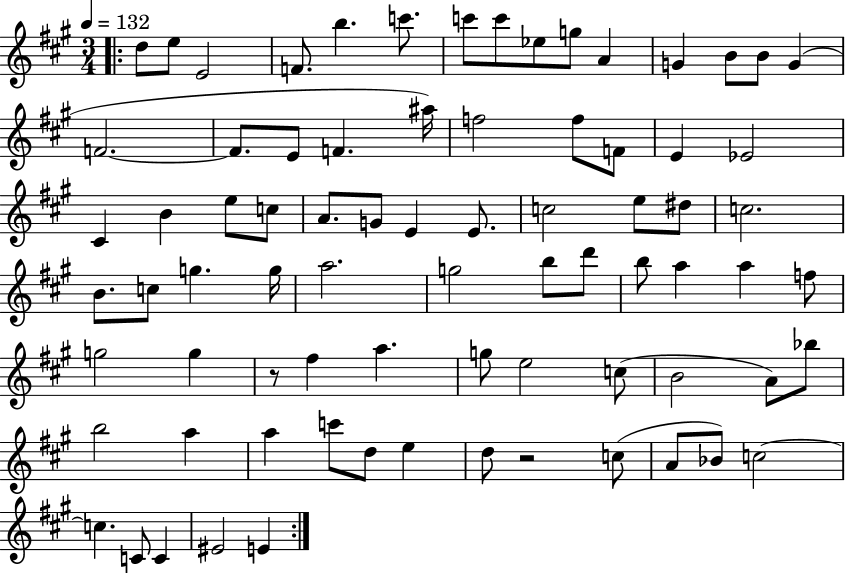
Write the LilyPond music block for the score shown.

{
  \clef treble
  \numericTimeSignature
  \time 3/4
  \key a \major
  \tempo 4 = 132
  \repeat volta 2 { \bar ".|:" d''8 e''8 e'2 | f'8. b''4. c'''8. | c'''8 c'''8 ees''8 g''8 a'4 | g'4 b'8 b'8 g'4( | \break f'2.~ | f'8. e'8 f'4. ais''16) | f''2 f''8 f'8 | e'4 ees'2 | \break cis'4 b'4 e''8 c''8 | a'8. g'8 e'4 e'8. | c''2 e''8 dis''8 | c''2. | \break b'8. c''8 g''4. g''16 | a''2. | g''2 b''8 d'''8 | b''8 a''4 a''4 f''8 | \break g''2 g''4 | r8 fis''4 a''4. | g''8 e''2 c''8( | b'2 a'8) bes''8 | \break b''2 a''4 | a''4 c'''8 d''8 e''4 | d''8 r2 c''8( | a'8 bes'8) c''2~ | \break c''4. c'8 c'4 | eis'2 e'4 | }
}